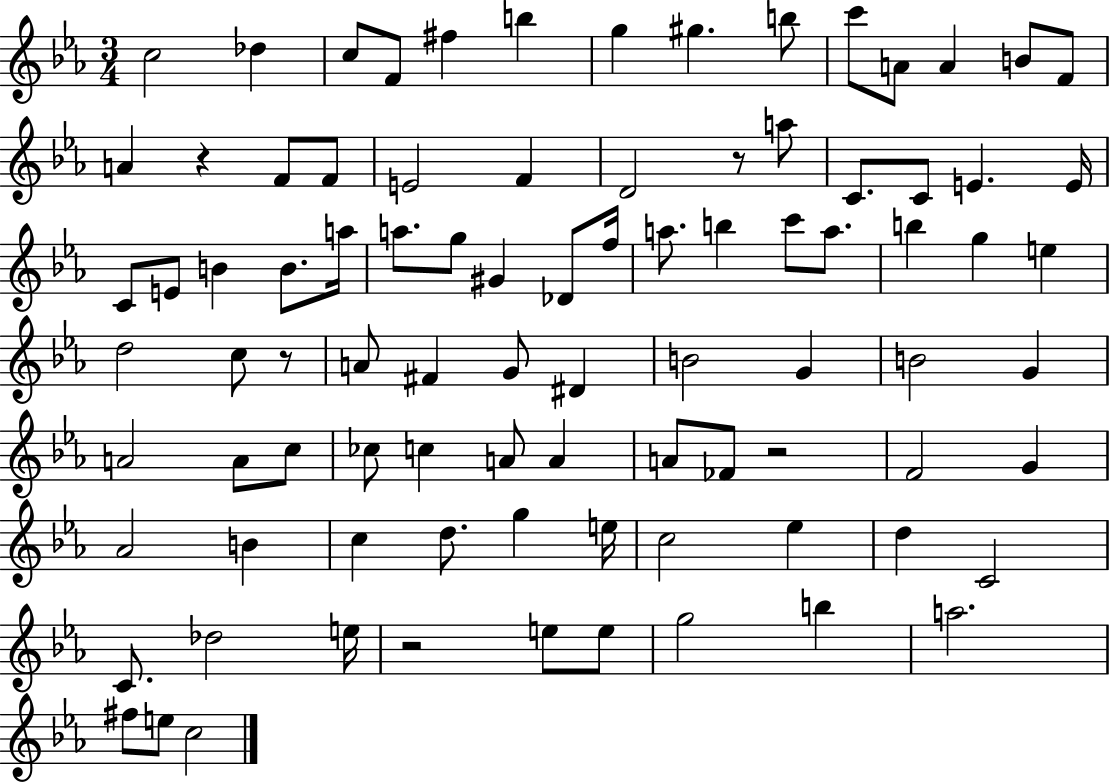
C5/h Db5/q C5/e F4/e F#5/q B5/q G5/q G#5/q. B5/e C6/e A4/e A4/q B4/e F4/e A4/q R/q F4/e F4/e E4/h F4/q D4/h R/e A5/e C4/e. C4/e E4/q. E4/s C4/e E4/e B4/q B4/e. A5/s A5/e. G5/e G#4/q Db4/e F5/s A5/e. B5/q C6/e A5/e. B5/q G5/q E5/q D5/h C5/e R/e A4/e F#4/q G4/e D#4/q B4/h G4/q B4/h G4/q A4/h A4/e C5/e Cb5/e C5/q A4/e A4/q A4/e Fb4/e R/h F4/h G4/q Ab4/h B4/q C5/q D5/e. G5/q E5/s C5/h Eb5/q D5/q C4/h C4/e. Db5/h E5/s R/h E5/e E5/e G5/h B5/q A5/h. F#5/e E5/e C5/h